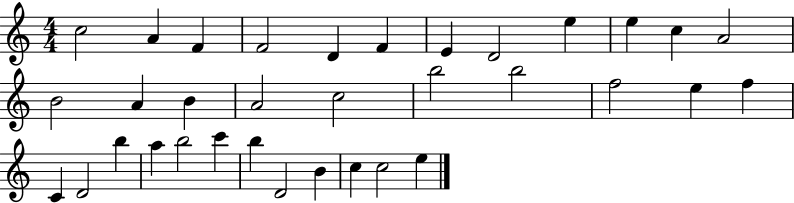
X:1
T:
M:4/4
L:1/8
K:C
c4 A2 F2 | F4 D2 F2 | E2 D4 e2 | e2 c2 A4 |
B4 A2 B2 | A4 c4 | b4 b4 | f4 e2 f2 |
C2 D4 b2 | a2 b4 c'2 | b2 D4 B2 | c2 c4 e2 |]